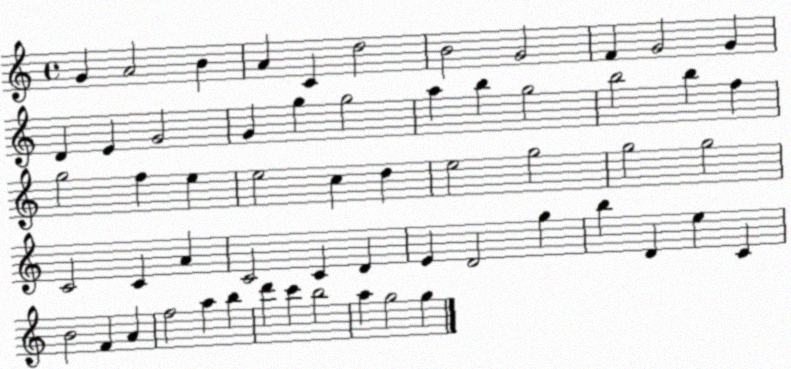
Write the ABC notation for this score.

X:1
T:
M:C
L:1/8
K:C
G2 A4 B2 | A2 C2 d4 | B4 G4 | F2 G4 G2 |
D2 E2 G4 | G2 g2 g4 | a2 b2 g4 | b4 b2 f2 |
g4 f2 e2 | e4 c2 d2 | e4 g4 | g4 g4 |
C4 C2 A2 | C4 C2 D2 | E2 D4 g2 | b2 D2 e2 C2 |
B4 F2 A2 | f4 a2 b2 | d'2 c'2 b4 | a2 g4 g2 |]